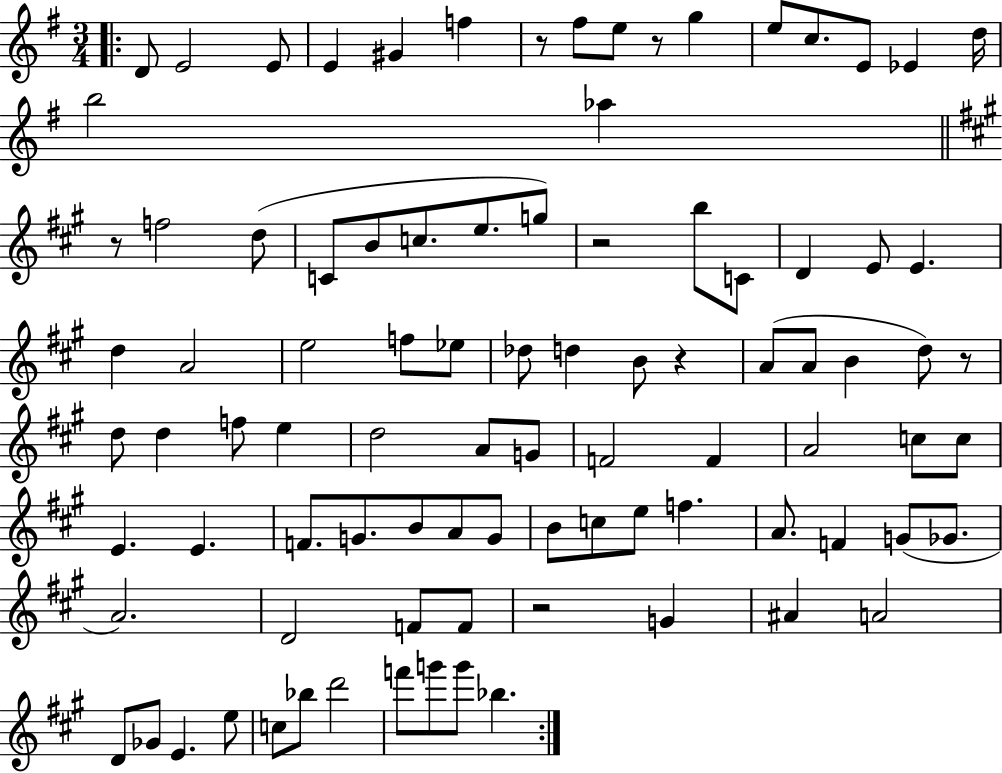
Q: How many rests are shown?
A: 7